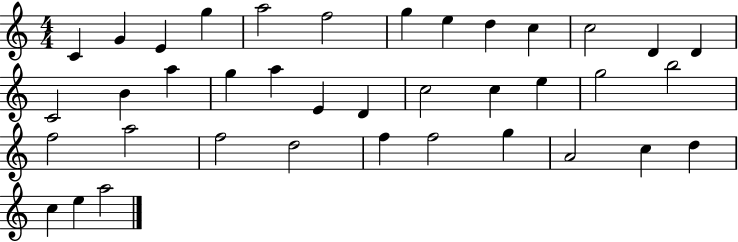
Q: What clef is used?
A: treble